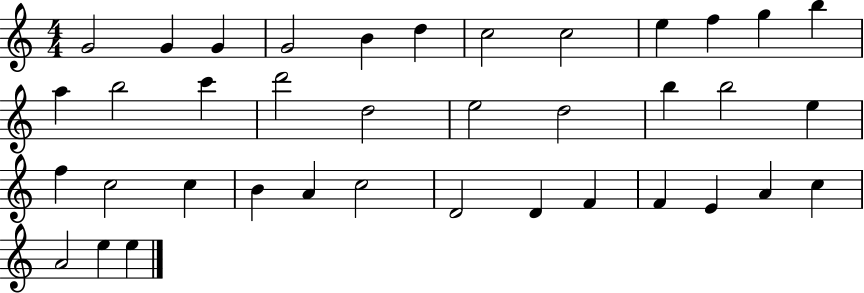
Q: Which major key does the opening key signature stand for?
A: C major